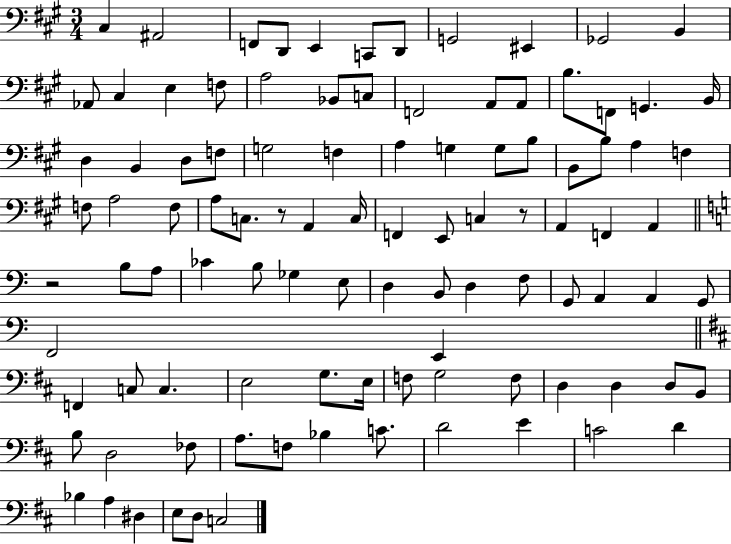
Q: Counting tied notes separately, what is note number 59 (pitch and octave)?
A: D3